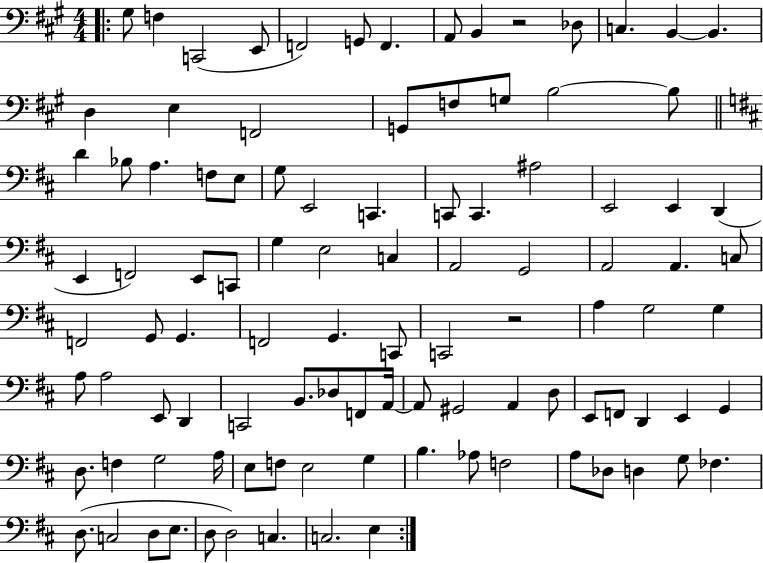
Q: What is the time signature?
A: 4/4